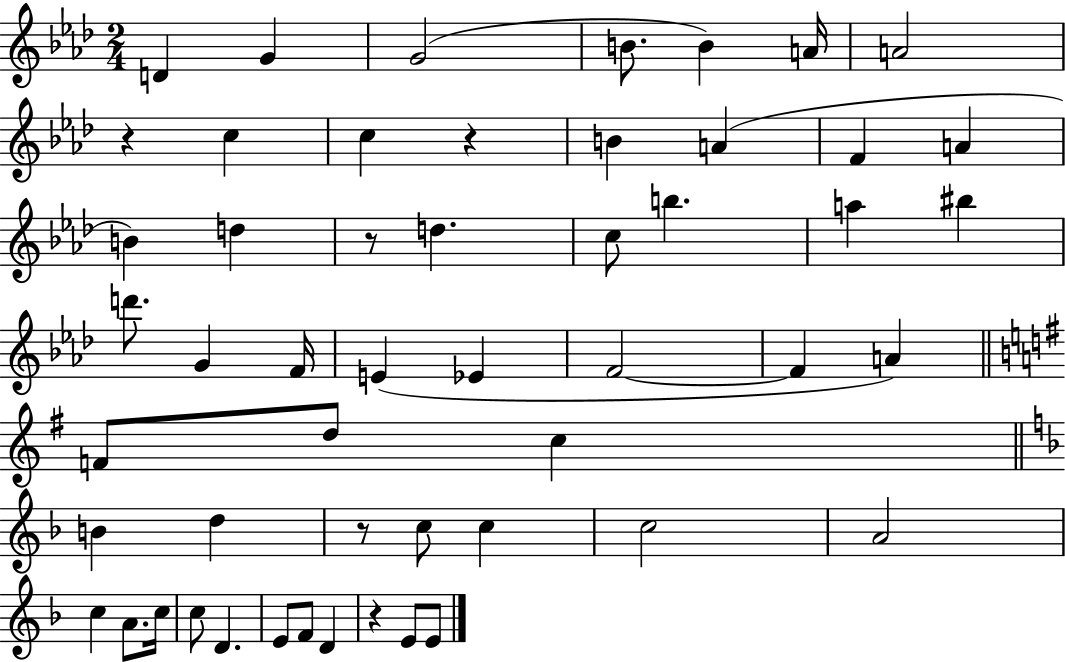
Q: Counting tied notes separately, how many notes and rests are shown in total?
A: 52